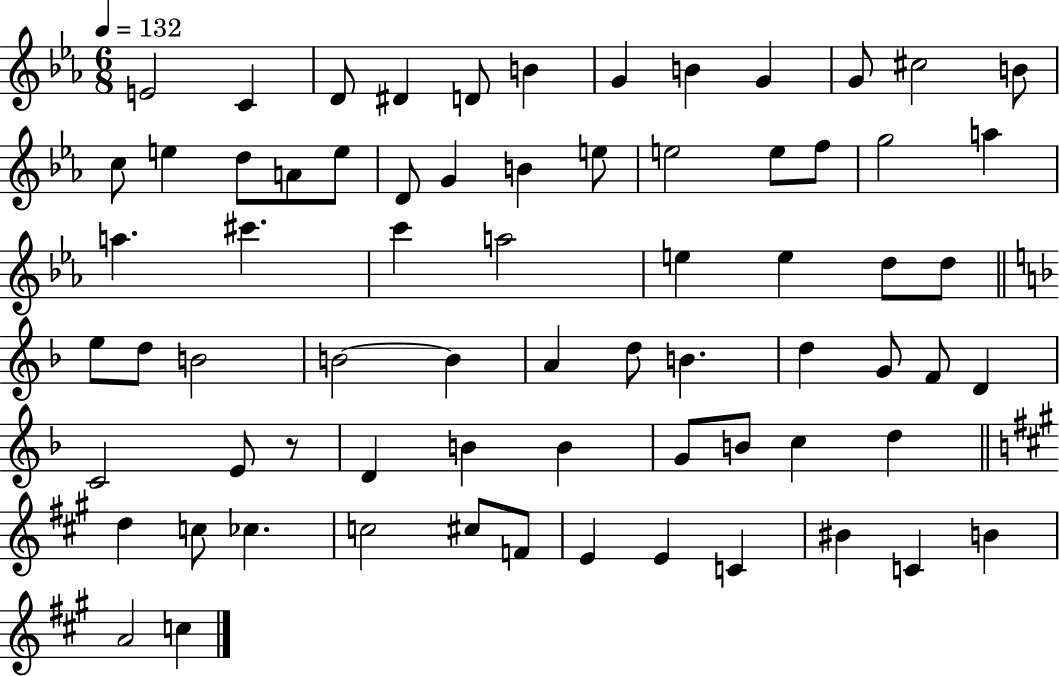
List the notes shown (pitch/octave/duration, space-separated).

E4/h C4/q D4/e D#4/q D4/e B4/q G4/q B4/q G4/q G4/e C#5/h B4/e C5/e E5/q D5/e A4/e E5/e D4/e G4/q B4/q E5/e E5/h E5/e F5/e G5/h A5/q A5/q. C#6/q. C6/q A5/h E5/q E5/q D5/e D5/e E5/e D5/e B4/h B4/h B4/q A4/q D5/e B4/q. D5/q G4/e F4/e D4/q C4/h E4/e R/e D4/q B4/q B4/q G4/e B4/e C5/q D5/q D5/q C5/e Cb5/q. C5/h C#5/e F4/e E4/q E4/q C4/q B#4/q C4/q B4/q A4/h C5/q